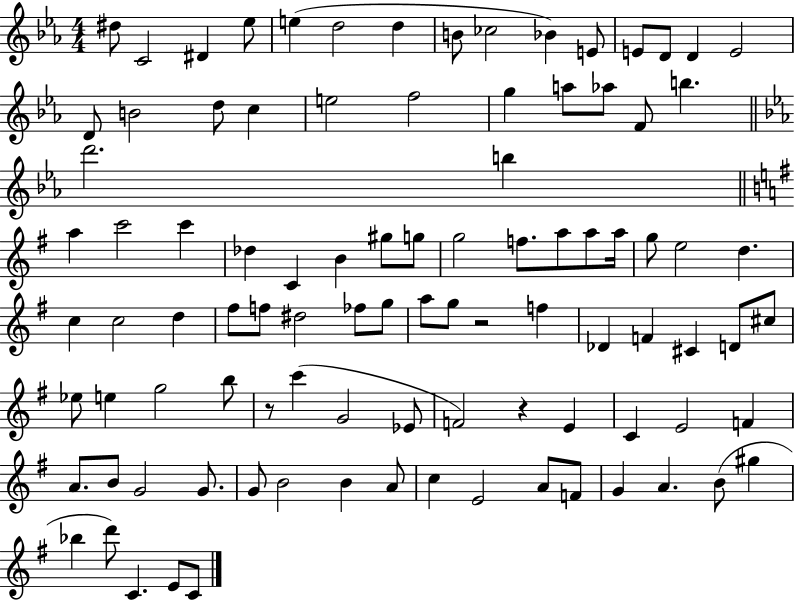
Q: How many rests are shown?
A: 3